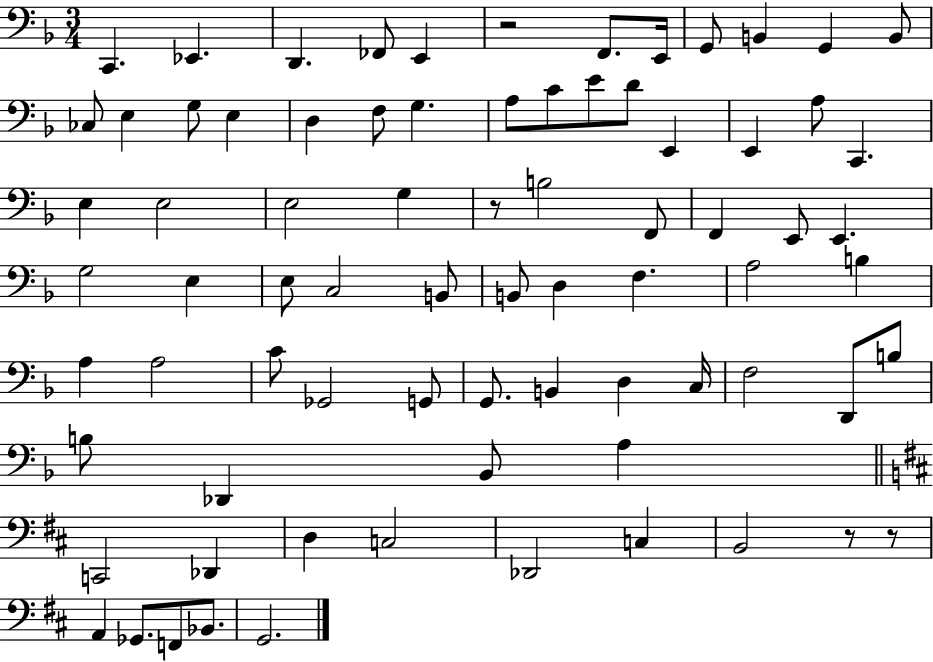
{
  \clef bass
  \numericTimeSignature
  \time 3/4
  \key f \major
  c,4. ees,4. | d,4. fes,8 e,4 | r2 f,8. e,16 | g,8 b,4 g,4 b,8 | \break ces8 e4 g8 e4 | d4 f8 g4. | a8 c'8 e'8 d'8 e,4 | e,4 a8 c,4. | \break e4 e2 | e2 g4 | r8 b2 f,8 | f,4 e,8 e,4. | \break g2 e4 | e8 c2 b,8 | b,8 d4 f4. | a2 b4 | \break a4 a2 | c'8 ges,2 g,8 | g,8. b,4 d4 c16 | f2 d,8 b8 | \break b8 des,4 bes,8 a4 | \bar "||" \break \key d \major c,2 des,4 | d4 c2 | des,2 c4 | b,2 r8 r8 | \break a,4 ges,8. f,8 bes,8. | g,2. | \bar "|."
}